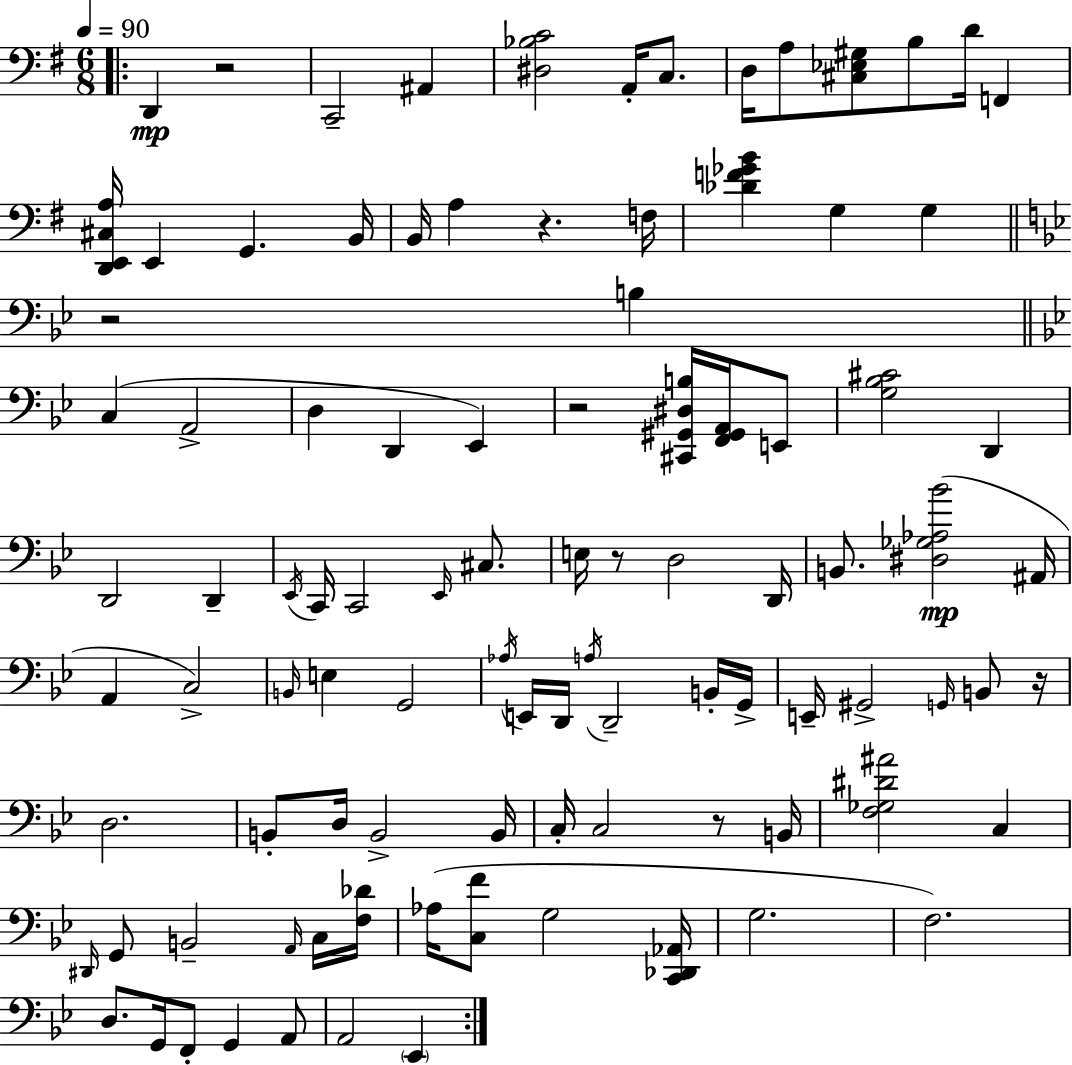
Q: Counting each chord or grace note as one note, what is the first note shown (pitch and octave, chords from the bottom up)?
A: D2